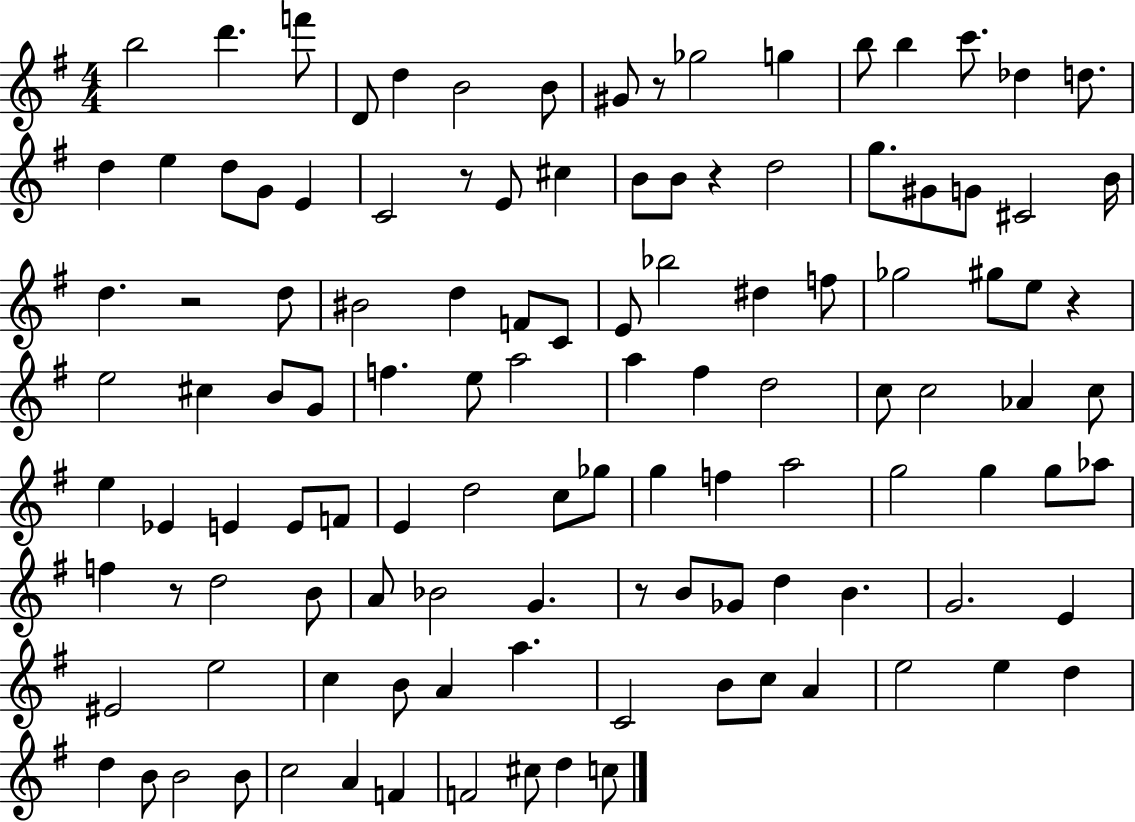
X:1
T:
M:4/4
L:1/8
K:G
b4 d'3 =f' | D d2 B4 B | ^G z _g4 =g2 | b b2 c'3/2 _d2 =d3/2 |
d2 e2 d G E2 | C4 z E ^c2 | B B z2 d4 | g3/2 ^G =G ^C4 B/2 |
d3 z4 d | ^B4 d2 =F C | E _b4 ^d2 =f | _g4 ^g e z2 |
e4 ^c2 B G | =f3 e a4 | a2 f2 d4 | c c4 _A2 c |
e2 _E2 =E2 =E =F | E2 d4 c _g | g2 =f2 a4 | g4 g2 g _a |
=f2 z d4 B | A _B4 G3 | z B _G d2 B3 | G6 E2 |
^E4 =e4 | c2 B A2 a3 | C4 B c A2 | e4 e2 d2 |
d2 B B4 B | c4 A2 =F2 | =F4 ^c d2 =c |]